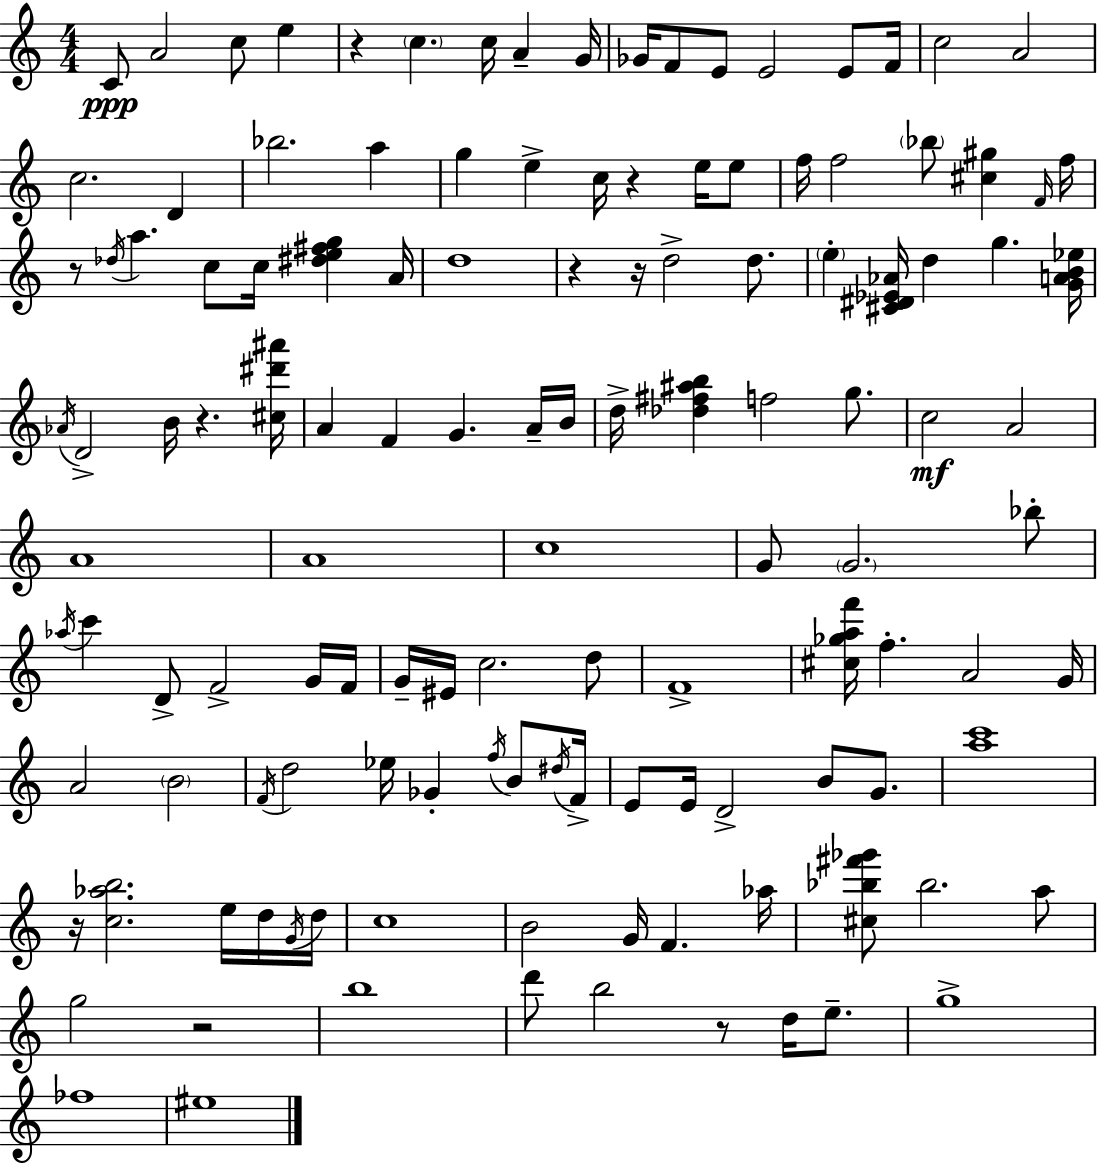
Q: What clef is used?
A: treble